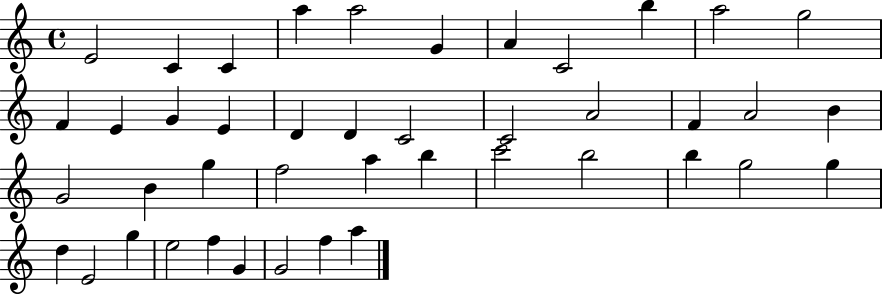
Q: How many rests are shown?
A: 0